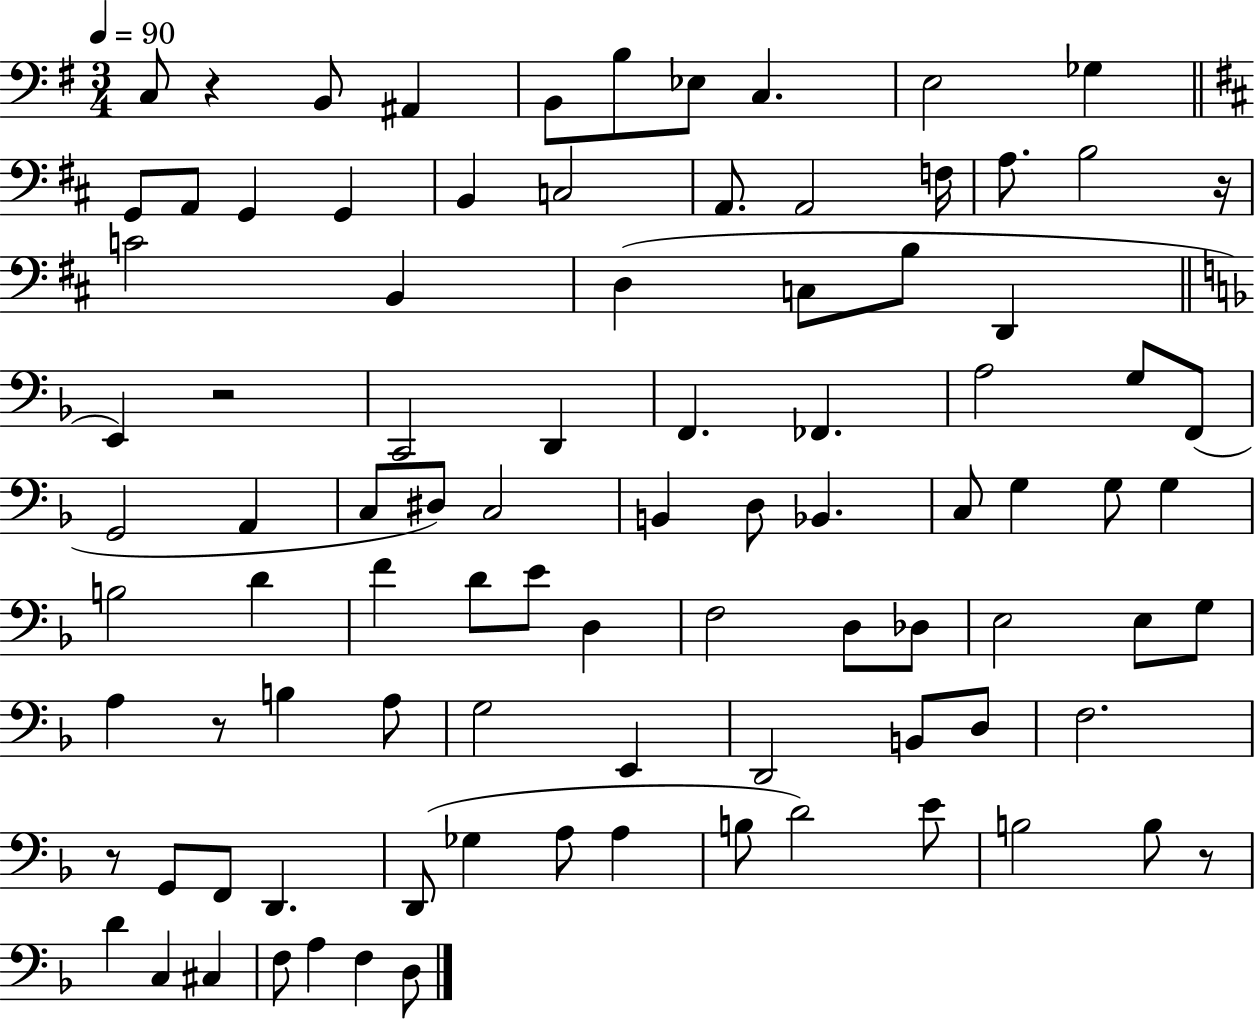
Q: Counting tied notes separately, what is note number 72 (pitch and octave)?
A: Gb3